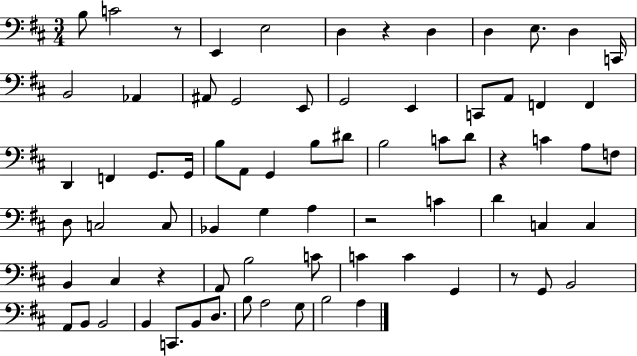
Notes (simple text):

B3/e C4/h R/e E2/q E3/h D3/q R/q D3/q D3/q E3/e. D3/q C2/s B2/h Ab2/q A#2/e G2/h E2/e G2/h E2/q C2/e A2/e F2/q F2/q D2/q F2/q G2/e. G2/s B3/e A2/e G2/q B3/e D#4/e B3/h C4/e D4/e R/q C4/q A3/e F3/e D3/e C3/h C3/e Bb2/q G3/q A3/q R/h C4/q D4/q C3/q C3/q B2/q C#3/q R/q A2/e B3/h C4/e C4/q C4/q G2/q R/e G2/e B2/h A2/e B2/e B2/h B2/q C2/e. B2/e D3/e. B3/e A3/h G3/e B3/h A3/q